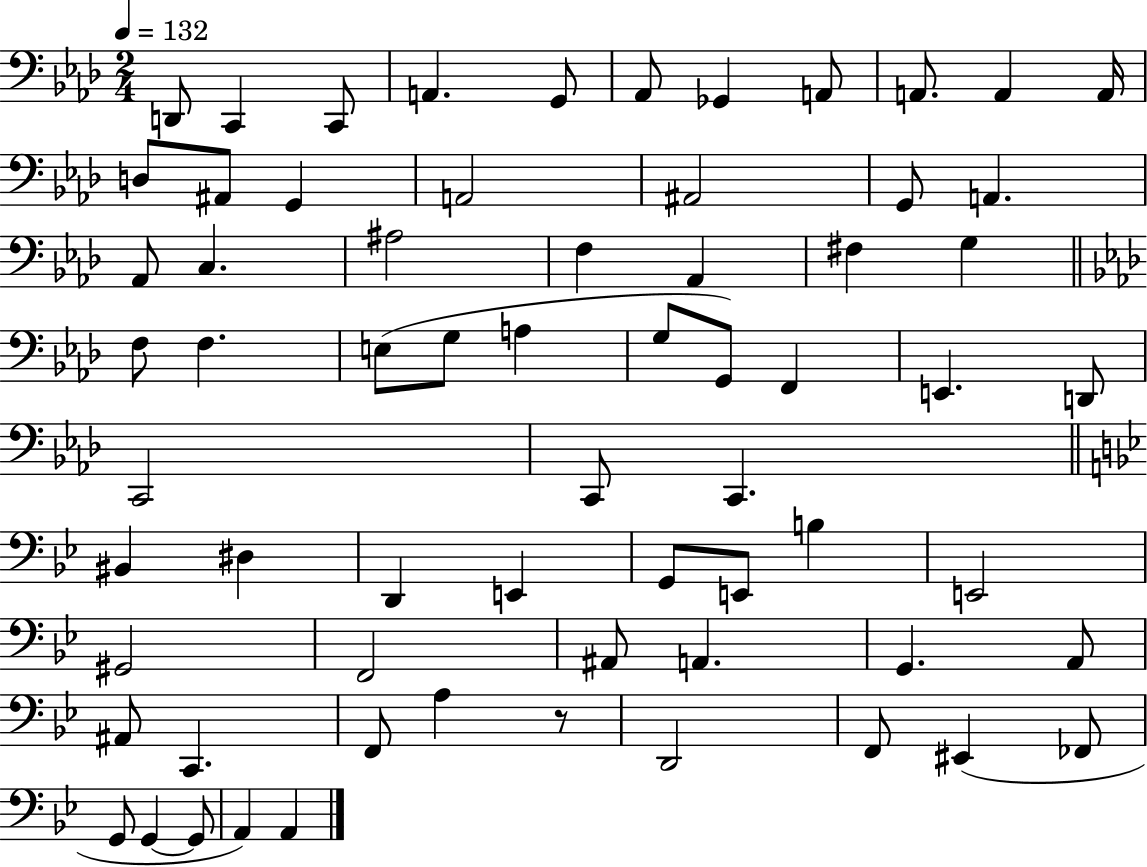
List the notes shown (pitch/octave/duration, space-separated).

D2/e C2/q C2/e A2/q. G2/e Ab2/e Gb2/q A2/e A2/e. A2/q A2/s D3/e A#2/e G2/q A2/h A#2/h G2/e A2/q. Ab2/e C3/q. A#3/h F3/q Ab2/q F#3/q G3/q F3/e F3/q. E3/e G3/e A3/q G3/e G2/e F2/q E2/q. D2/e C2/h C2/e C2/q. B#2/q D#3/q D2/q E2/q G2/e E2/e B3/q E2/h G#2/h F2/h A#2/e A2/q. G2/q. A2/e A#2/e C2/q. F2/e A3/q R/e D2/h F2/e E#2/q Fb2/e G2/e G2/q G2/e A2/q A2/q